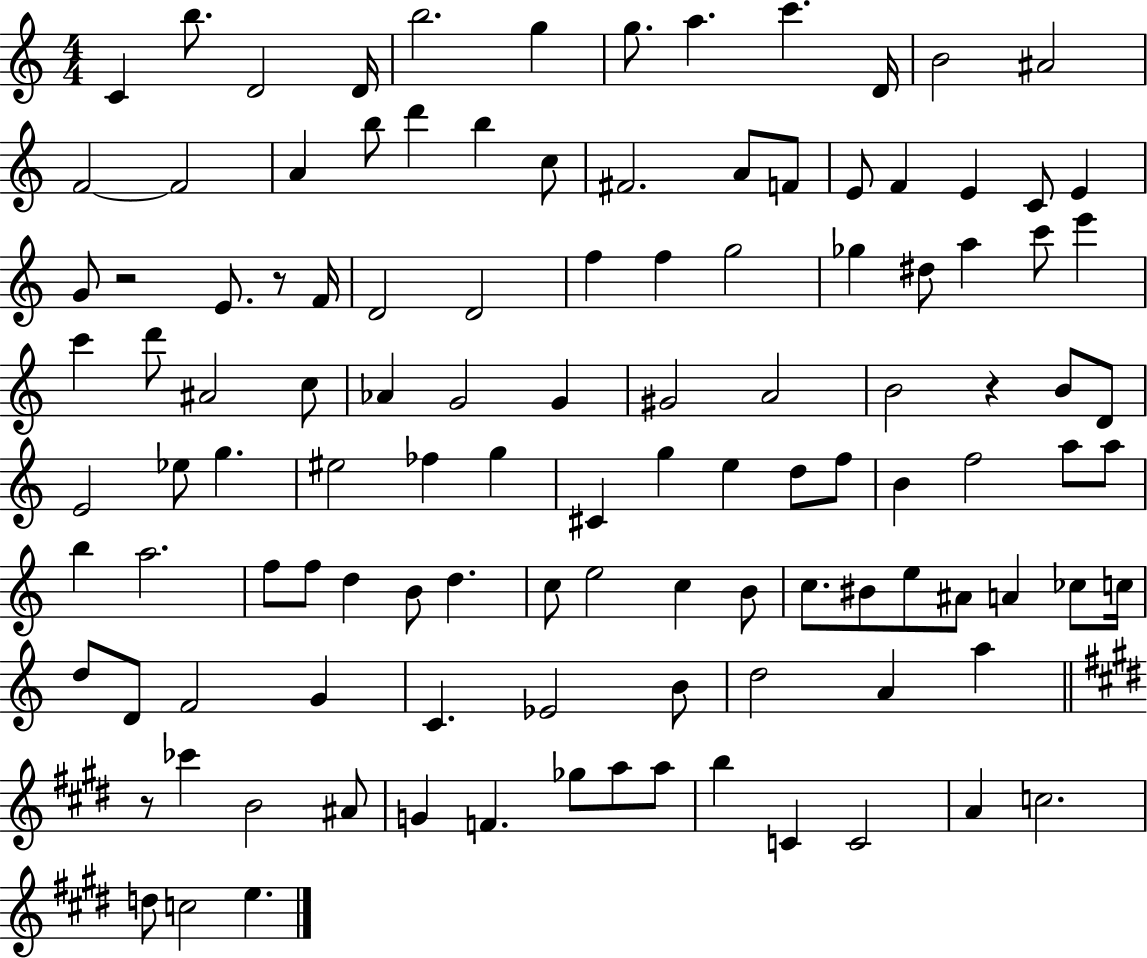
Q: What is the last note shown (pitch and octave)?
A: E5